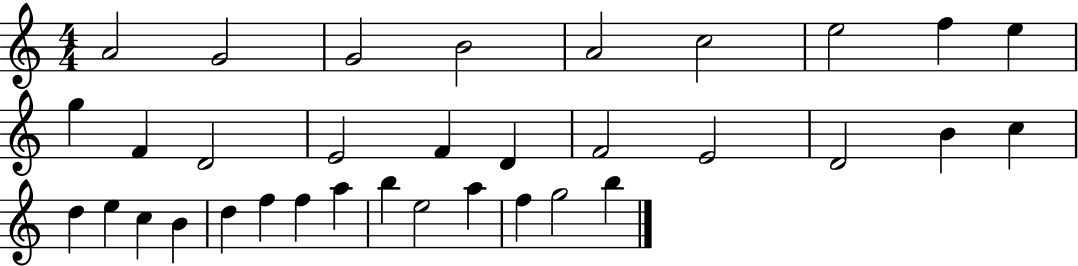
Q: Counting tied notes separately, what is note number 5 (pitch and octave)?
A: A4